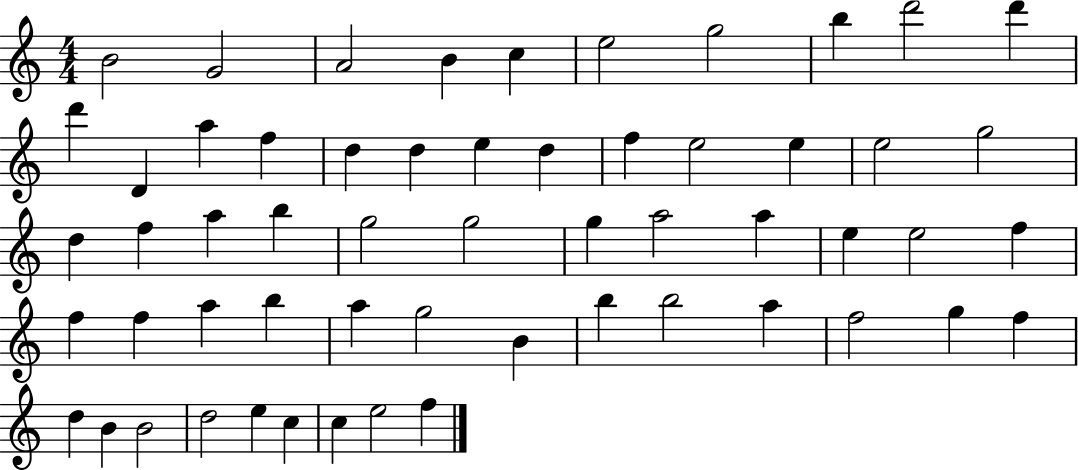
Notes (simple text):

B4/h G4/h A4/h B4/q C5/q E5/h G5/h B5/q D6/h D6/q D6/q D4/q A5/q F5/q D5/q D5/q E5/q D5/q F5/q E5/h E5/q E5/h G5/h D5/q F5/q A5/q B5/q G5/h G5/h G5/q A5/h A5/q E5/q E5/h F5/q F5/q F5/q A5/q B5/q A5/q G5/h B4/q B5/q B5/h A5/q F5/h G5/q F5/q D5/q B4/q B4/h D5/h E5/q C5/q C5/q E5/h F5/q